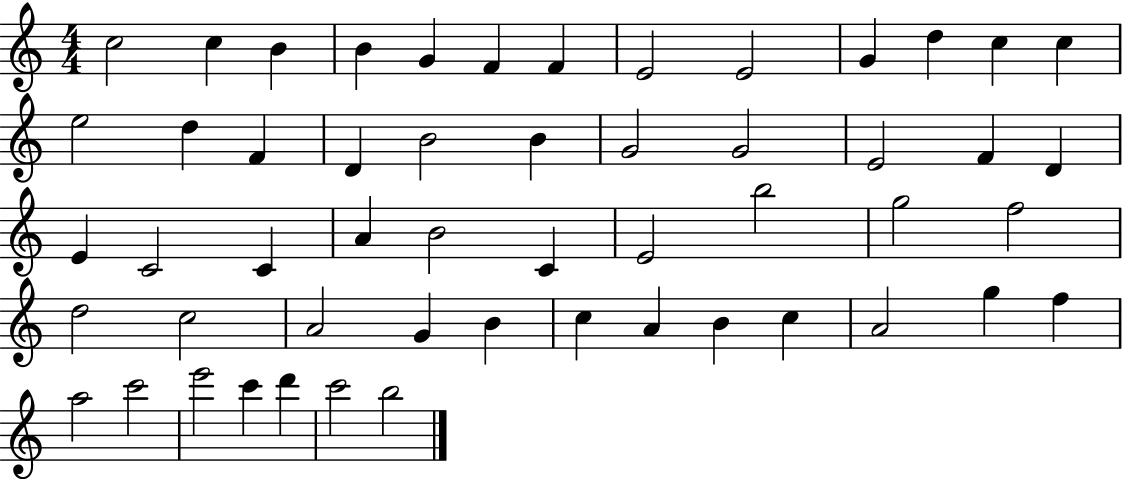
{
  \clef treble
  \numericTimeSignature
  \time 4/4
  \key c \major
  c''2 c''4 b'4 | b'4 g'4 f'4 f'4 | e'2 e'2 | g'4 d''4 c''4 c''4 | \break e''2 d''4 f'4 | d'4 b'2 b'4 | g'2 g'2 | e'2 f'4 d'4 | \break e'4 c'2 c'4 | a'4 b'2 c'4 | e'2 b''2 | g''2 f''2 | \break d''2 c''2 | a'2 g'4 b'4 | c''4 a'4 b'4 c''4 | a'2 g''4 f''4 | \break a''2 c'''2 | e'''2 c'''4 d'''4 | c'''2 b''2 | \bar "|."
}